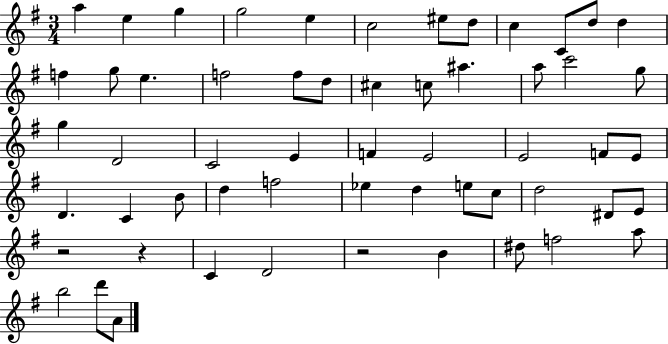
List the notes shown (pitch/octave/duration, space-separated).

A5/q E5/q G5/q G5/h E5/q C5/h E#5/e D5/e C5/q C4/e D5/e D5/q F5/q G5/e E5/q. F5/h F5/e D5/e C#5/q C5/e A#5/q. A5/e C6/h G5/e G5/q D4/h C4/h E4/q F4/q E4/h E4/h F4/e E4/e D4/q. C4/q B4/e D5/q F5/h Eb5/q D5/q E5/e C5/e D5/h D#4/e E4/e R/h R/q C4/q D4/h R/h B4/q D#5/e F5/h A5/e B5/h D6/e A4/e